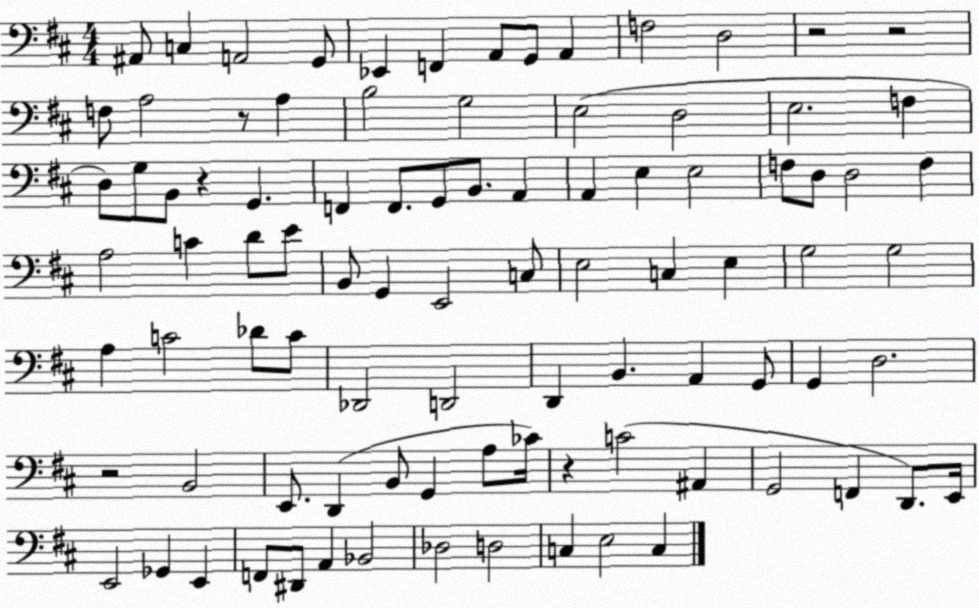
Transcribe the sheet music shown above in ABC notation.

X:1
T:
M:4/4
L:1/8
K:D clef=bass
^A,, =C,2 =A,,4 G,, | _E,,2 =F,,2 A,, G,, A,,2 | =F,4 D,4 | z4 z4 |
=F, A,4 z A,2 | B,4 G,4 | (E,4 D,4 | E,6 =F,2 |
D,) G, B,, z2 G,,3 | =F,,2 =F,,3/2 G,, B,,3/2 A,,2 | A,,2 E,2 E,4 | =F, D, D,4 =F,2 |
A,4 =C2 D E | B,, G,,2 E,,4 =C, | E,4 =C,2 E,2 | G,4 G,4 |
A,2 =C4 _D =C | _D,,4 =D,,4 | D,,2 B,,3 A,,2 G,, | G,,2 D,6 |
z4 B,,4 | E,,3/2 (D,,2 B,, G,,2 A, _C/2) | z2 (=C4 ^A,,2 | G,,4 =F,,2 D,,3/2) E,,/2 |
E,,4 _G,,2 E,,2 | =F,, ^D,, A,,2 _B,,4 | _D,4 =D,4 | =C,2 E,4 =C,2 |]